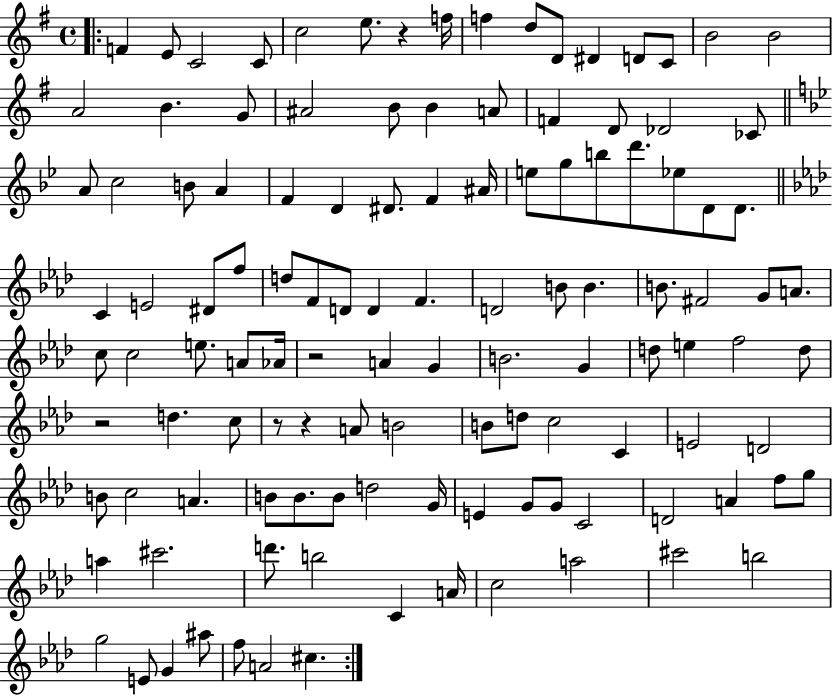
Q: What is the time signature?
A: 4/4